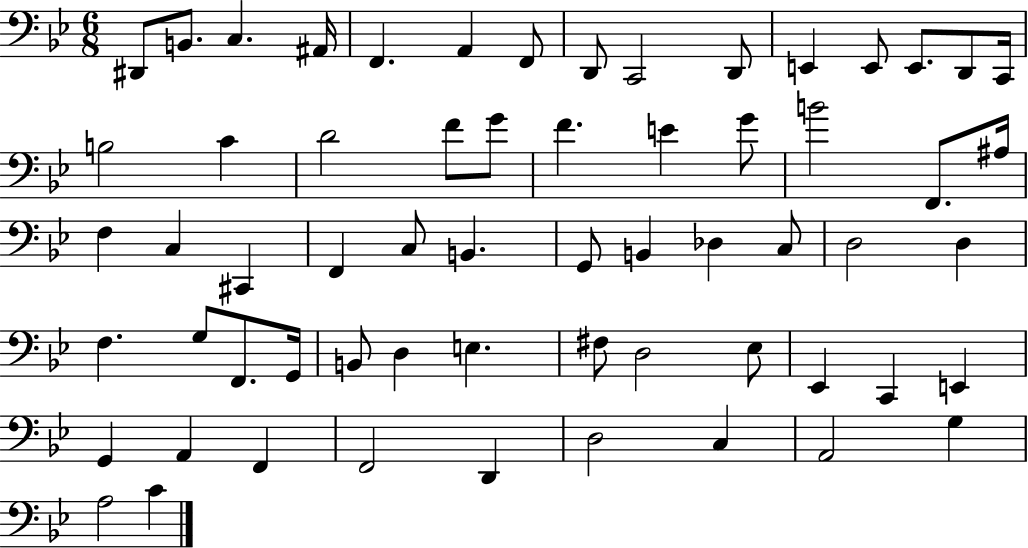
D#2/e B2/e. C3/q. A#2/s F2/q. A2/q F2/e D2/e C2/h D2/e E2/q E2/e E2/e. D2/e C2/s B3/h C4/q D4/h F4/e G4/e F4/q. E4/q G4/e B4/h F2/e. A#3/s F3/q C3/q C#2/q F2/q C3/e B2/q. G2/e B2/q Db3/q C3/e D3/h D3/q F3/q. G3/e F2/e. G2/s B2/e D3/q E3/q. F#3/e D3/h Eb3/e Eb2/q C2/q E2/q G2/q A2/q F2/q F2/h D2/q D3/h C3/q A2/h G3/q A3/h C4/q